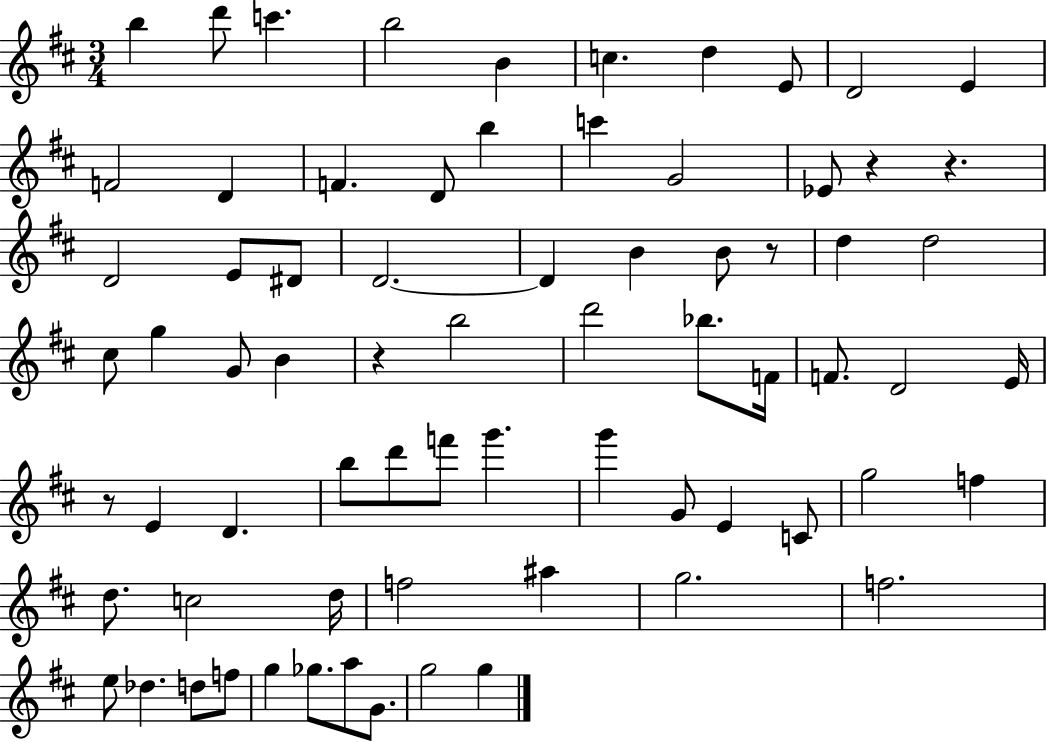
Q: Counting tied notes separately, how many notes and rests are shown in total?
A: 72